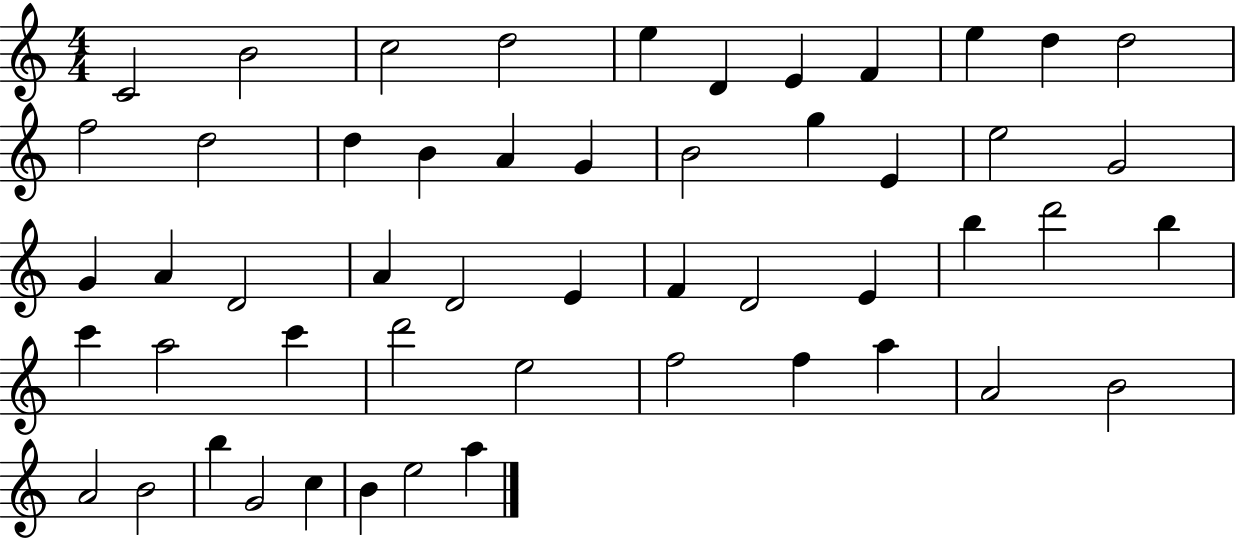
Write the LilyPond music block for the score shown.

{
  \clef treble
  \numericTimeSignature
  \time 4/4
  \key c \major
  c'2 b'2 | c''2 d''2 | e''4 d'4 e'4 f'4 | e''4 d''4 d''2 | \break f''2 d''2 | d''4 b'4 a'4 g'4 | b'2 g''4 e'4 | e''2 g'2 | \break g'4 a'4 d'2 | a'4 d'2 e'4 | f'4 d'2 e'4 | b''4 d'''2 b''4 | \break c'''4 a''2 c'''4 | d'''2 e''2 | f''2 f''4 a''4 | a'2 b'2 | \break a'2 b'2 | b''4 g'2 c''4 | b'4 e''2 a''4 | \bar "|."
}